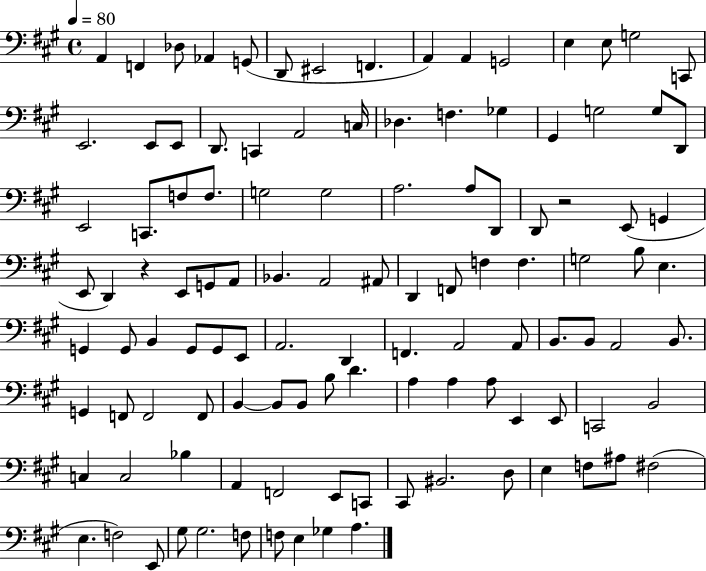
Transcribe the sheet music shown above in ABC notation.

X:1
T:
M:C
L:1/8
Q:1/4=80
K:A clef=bass
A,,2 =F,,2 _D, _A,,2 (=G,, | D,, ^E,,4 =F,,3 | A,,2) A,,2 =G,,4 | E,2 E, =G,4 =C,, |
E,,6 E,, E,, | D,,3/2 =C,,2 A,,4 =C,/2 | _D,3 =F,3 _G,2 | G,,2 =G,4 =G, D,, |
E,,4 =C,,3/2 =F, =F,3/2 | =G,4 =G,4 | A,6 A, D,, | D,, z4 (E,, =G,,2 |
E,, D,,2) z2 E,, =G,, A,, | _B,,3 A,,4 ^A,, | D,,2 =F,, =F,2 =F,3 | =G,4 B, E,3 |
=G,,2 =G,, B,,2 =G,, =G,, E,, | A,,6 D,,2 | =F,,3 A,,4 A,, | B,,3/2 B,, A,,4 B,,3/2 |
=G,,2 =F,, =F,,4 =F,, | B,,2- B,, B,, B, D3 | A,2 A,2 A, E,,2 E,, | =C,,4 B,,4 |
=C,2 =C,4 _B,2 | A,,2 =F,,4 E,, =C,, | C,, ^B,,6 D, | E,2 =F, ^A, (^F,4 |
E,3 =F,4) E,, | G, G,6 =F, | =F, E,2 _G,2 A,3 |]